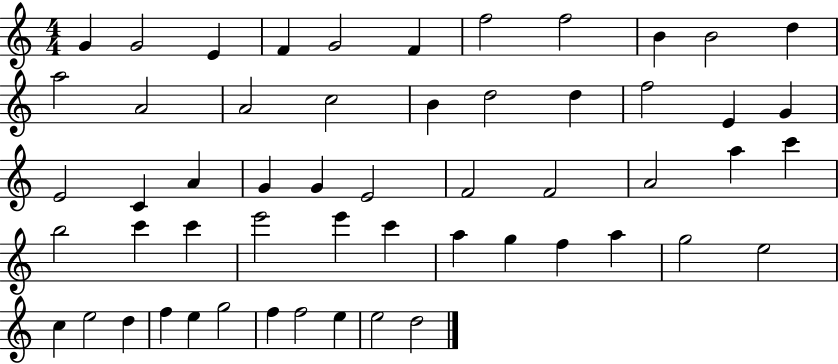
X:1
T:
M:4/4
L:1/8
K:C
G2 G4 E2 | F2 G4 F2 | f4 f4 | B2 B4 d2 |
a4 A4 | A4 c4 | B2 d4 d2 | f4 E2 G2 |
E4 C2 A2 | G2 G2 E4 | F4 F4 | A4 a2 c'2 |
b4 c'2 c'2 | e'4 e'2 c'2 | a2 g2 f2 a2 | g4 e4 |
c2 e4 d2 | f2 e2 g4 | f2 f4 e2 | e4 d4 |]